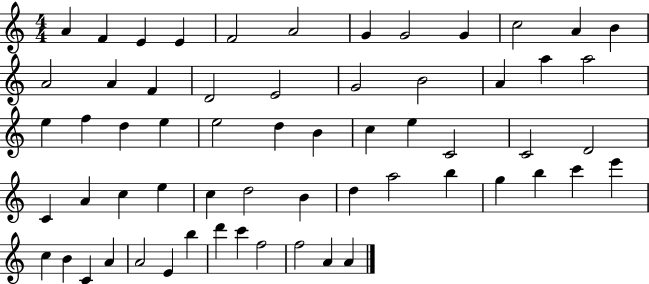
A4/q F4/q E4/q E4/q F4/h A4/h G4/q G4/h G4/q C5/h A4/q B4/q A4/h A4/q F4/q D4/h E4/h G4/h B4/h A4/q A5/q A5/h E5/q F5/q D5/q E5/q E5/h D5/q B4/q C5/q E5/q C4/h C4/h D4/h C4/q A4/q C5/q E5/q C5/q D5/h B4/q D5/q A5/h B5/q G5/q B5/q C6/q E6/q C5/q B4/q C4/q A4/q A4/h E4/q B5/q D6/q C6/q F5/h F5/h A4/q A4/q